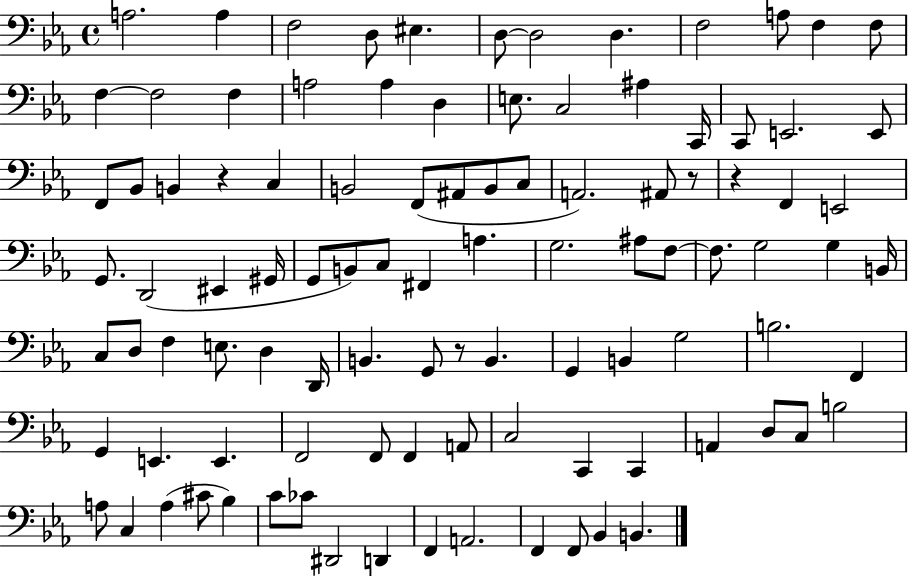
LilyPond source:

{
  \clef bass
  \time 4/4
  \defaultTimeSignature
  \key ees \major
  a2. a4 | f2 d8 eis4. | d8~ d2 d4. | f2 a8 f4 f8 | \break f4~ f2 f4 | a2 a4 d4 | e8. c2 ais4 c,16 | c,8 e,2. e,8 | \break f,8 bes,8 b,4 r4 c4 | b,2 f,8( ais,8 b,8 c8 | a,2.) ais,8 r8 | r4 f,4 e,2 | \break g,8. d,2( eis,4 gis,16 | g,8 b,8) c8 fis,4 a4. | g2. ais8 f8~ | f8. g2 g4 b,16 | \break c8 d8 f4 e8. d4 d,16 | b,4. g,8 r8 b,4. | g,4 b,4 g2 | b2. f,4 | \break g,4 e,4. e,4. | f,2 f,8 f,4 a,8 | c2 c,4 c,4 | a,4 d8 c8 b2 | \break a8 c4 a4( cis'8 bes4) | c'8 ces'8 dis,2 d,4 | f,4 a,2. | f,4 f,8 bes,4 b,4. | \break \bar "|."
}